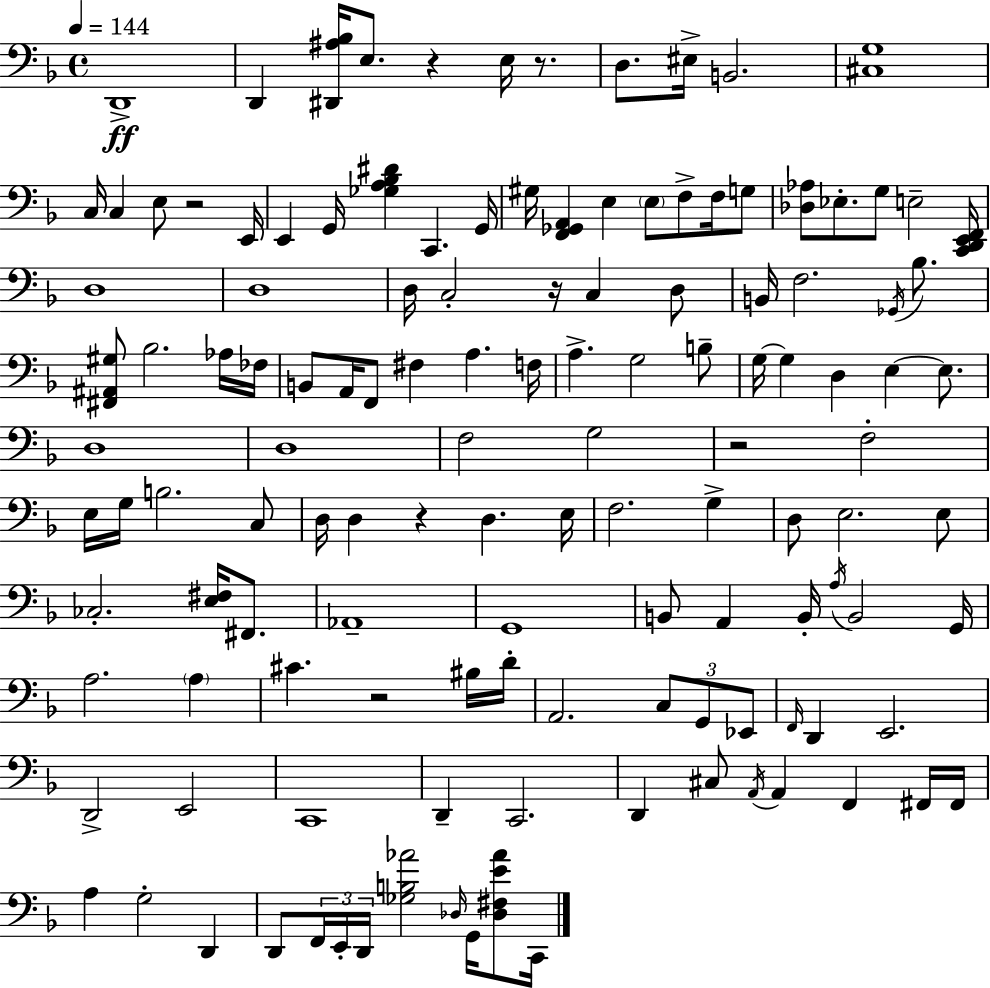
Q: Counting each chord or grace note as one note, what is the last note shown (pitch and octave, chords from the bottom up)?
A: C2